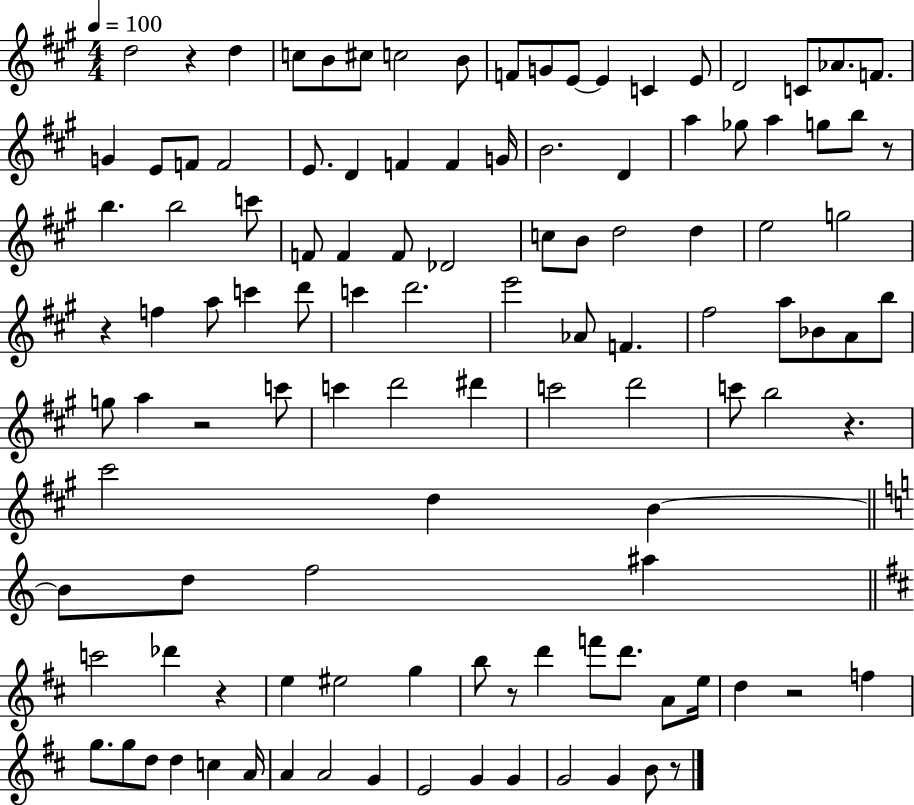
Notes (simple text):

D5/h R/q D5/q C5/e B4/e C#5/e C5/h B4/e F4/e G4/e E4/e E4/q C4/q E4/e D4/h C4/e Ab4/e. F4/e. G4/q E4/e F4/e F4/h E4/e. D4/q F4/q F4/q G4/s B4/h. D4/q A5/q Gb5/e A5/q G5/e B5/e R/e B5/q. B5/h C6/e F4/e F4/q F4/e Db4/h C5/e B4/e D5/h D5/q E5/h G5/h R/q F5/q A5/e C6/q D6/e C6/q D6/h. E6/h Ab4/e F4/q. F#5/h A5/e Bb4/e A4/e B5/e G5/e A5/q R/h C6/e C6/q D6/h D#6/q C6/h D6/h C6/e B5/h R/q. C#6/h D5/q B4/q B4/e D5/e F5/h A#5/q C6/h Db6/q R/q E5/q E#5/h G5/q B5/e R/e D6/q F6/e D6/e. A4/e E5/s D5/q R/h F5/q G5/e. G5/e D5/e D5/q C5/q A4/s A4/q A4/h G4/q E4/h G4/q G4/q G4/h G4/q B4/e R/e